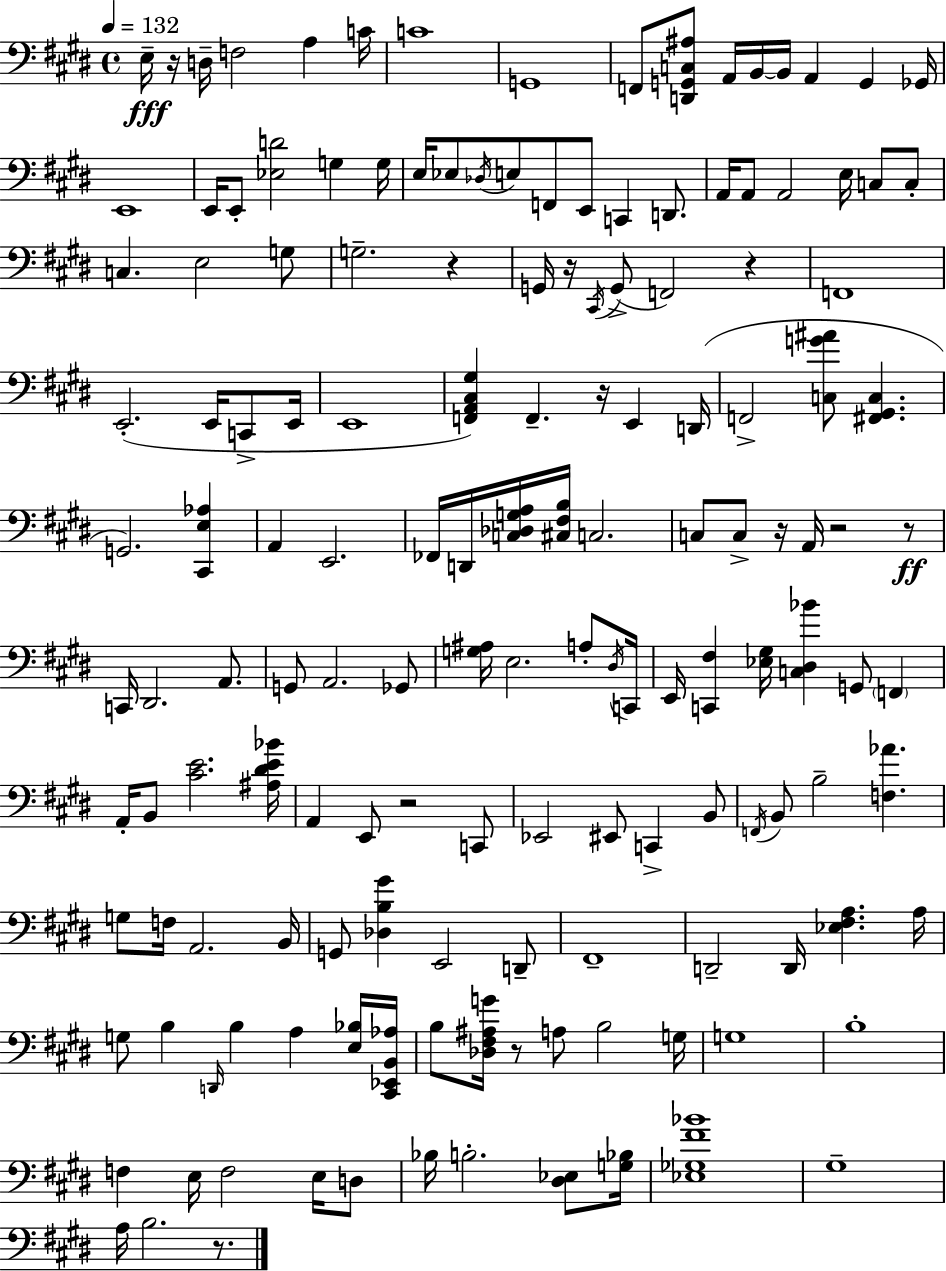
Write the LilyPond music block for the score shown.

{
  \clef bass
  \time 4/4
  \defaultTimeSignature
  \key e \major
  \tempo 4 = 132
  e16--\fff r16 d16-- f2 a4 c'16 | c'1 | g,1 | f,8 <d, g, c ais>8 a,16 b,16~ b,16 a,4 g,4 ges,16 | \break e,1 | e,16 e,8-. <ees d'>2 g4 g16 | e16 ees8 \acciaccatura { des16 } e8 f,8 e,8 c,4 d,8. | a,16 a,8 a,2 e16 c8 c8-. | \break c4. e2 g8 | g2.-- r4 | g,16 r16 \acciaccatura { cis,16 }( g,8-> f,2) r4 | f,1 | \break e,2.-.( e,16 c,8-> e,16 | e,1 | <f, a, cis gis>4) f,4.-- r16 e,4 d,16( | f,2-> <c g' ais'>8 <fis, gis, c>4. | \break g,2.) <cis, e aes>4 | a,4 e,2. | fes,16 d,16 <c des g a>16 <cis fis b>16 c2. | c8 c8-> r16 a,16 r2 r8\ff | \break c,16 dis,2. a,8. | g,8 a,2. ges,8 | <g ais>16 e2. a8-. \acciaccatura { dis16 } c,16 | e,16 <c, fis>4 <ees gis>16 <c dis bes'>4 g,8 \parenthesize f,4 | \break a,16-. b,8 <cis' e'>2. <ais dis' e' bes'>16 | a,4 e,8 r2 c,8 | ees,2 eis,8 c,4-> b,8 | \acciaccatura { f,16 } b,8 b2-- <f aes'>4. | \break g8 f16 a,2. b,16 | g,8 <des b gis'>4 e,2 d,8-- | fis,1-- | d,2-- d,16 <ees fis a>4. a16 | \break g8 b4 \grace { d,16 } b4 a4 <e bes>16 <cis, ees, b, aes>16 | b8 <des fis ais g'>16 r8 a8 b2 g16 | g1 | b1-. | \break f4 e16 f2 e16 d8 | bes16 b2.-. <dis ees>8 <g bes>16 | <ees ges fis' bes'>1 | gis1-- | \break a16 b2. r8. | \bar "|."
}